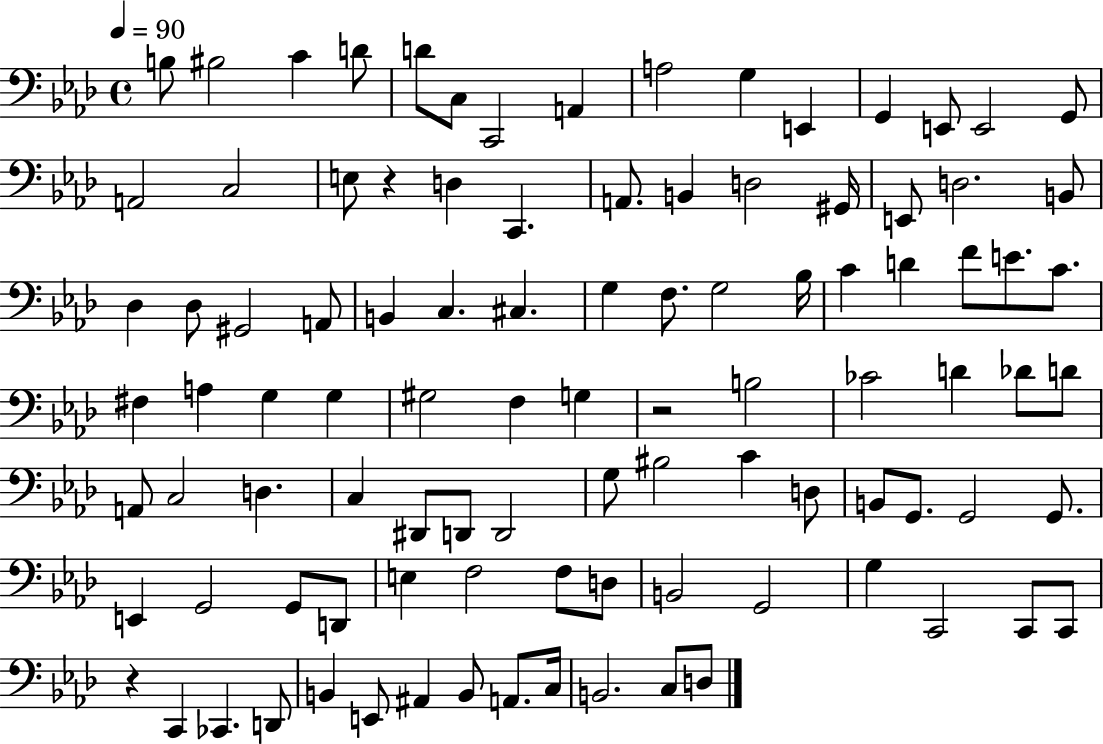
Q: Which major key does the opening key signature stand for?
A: Ab major